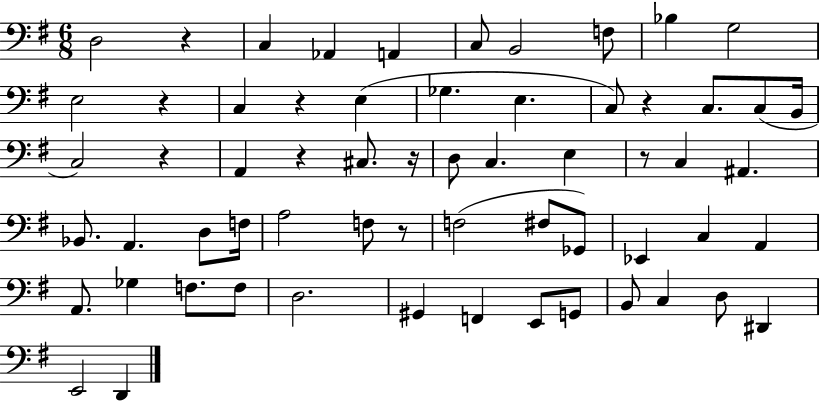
D3/h R/q C3/q Ab2/q A2/q C3/e B2/h F3/e Bb3/q G3/h E3/h R/q C3/q R/q E3/q Gb3/q. E3/q. C3/e R/q C3/e. C3/e B2/s C3/h R/q A2/q R/q C#3/e. R/s D3/e C3/q. E3/q R/e C3/q A#2/q. Bb2/e. A2/q. D3/e F3/s A3/h F3/e R/e F3/h F#3/e Gb2/e Eb2/q C3/q A2/q A2/e. Gb3/q F3/e. F3/e D3/h. G#2/q F2/q E2/e G2/e B2/e C3/q D3/e D#2/q E2/h D2/q